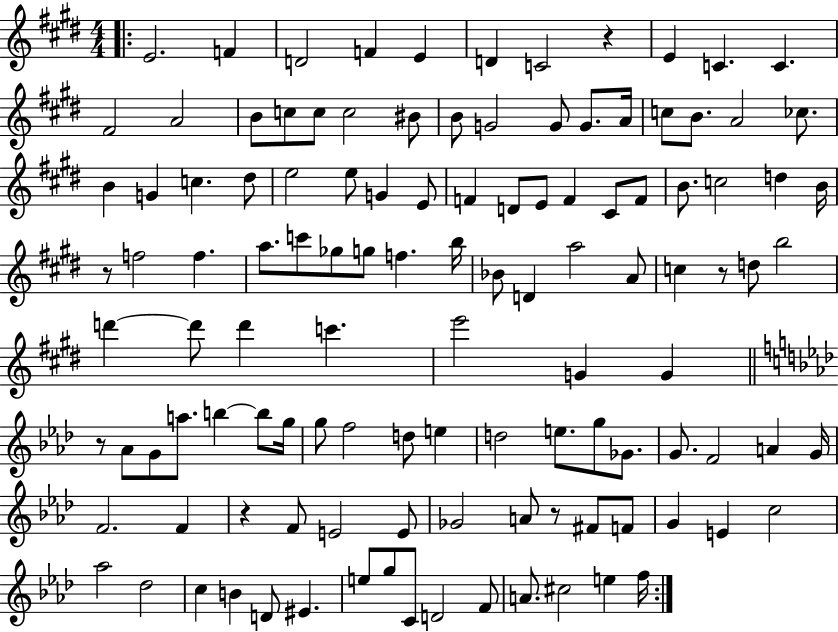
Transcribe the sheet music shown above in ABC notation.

X:1
T:
M:4/4
L:1/8
K:E
|: E6 =F2 | =D4 =F2 E2 | =D2 =C4 z2 | E2 =C3 =C3 |
F4 A4 | B =c =c =c4 ^B | B =G4 =G =G3/2 A/2 | =c B3/2 A4 _c3/2 |
B2 =G2 =c3 d | e4 e =G2 E | =F2 =D E =F2 C =F | B3/2 =c4 =d2 B/2 |
z =f4 =f3 | a3/2 =c' _g =g =f3 b/2 | _B =D2 a4 A | =c2 z =d b4 |
=d'2- =d' =d'2 =c'3 | e'4 =G2 =G2 ||
K:Ab
z A G =a3/2 =b2- =b g/2 | g f4 =d =e2 | =d4 =e3/2 g _G3/2 | G3/2 F4 =A2 G/2 |
F6 F2 | z2 F =E4 =E | _G4 =A z ^F =F | G2 =E2 c4 |
a4 d4 | c2 =B2 =D ^E3 | =e g C =D4 F | =A3/2 ^c4 =e2 f/2 :|